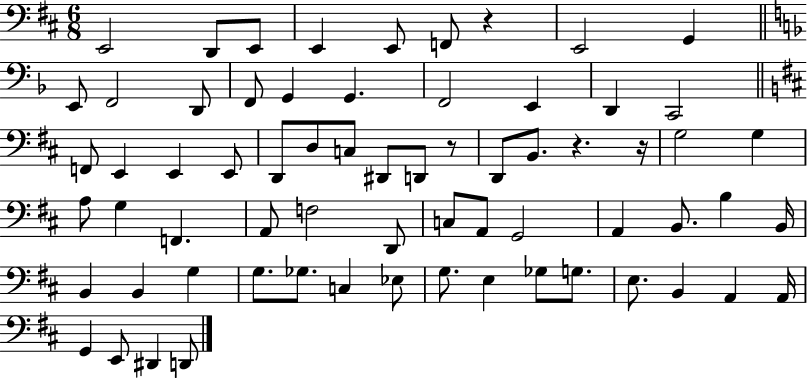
E2/h D2/e E2/e E2/q E2/e F2/e R/q E2/h G2/q E2/e F2/h D2/e F2/e G2/q G2/q. F2/h E2/q D2/q C2/h F2/e E2/q E2/q E2/e D2/e D3/e C3/e D#2/e D2/e R/e D2/e B2/e. R/q. R/s G3/h G3/q A3/e G3/q F2/q. A2/e F3/h D2/e C3/e A2/e G2/h A2/q B2/e. B3/q B2/s B2/q B2/q G3/q G3/e. Gb3/e. C3/q Eb3/e G3/e. E3/q Gb3/e G3/e. E3/e. B2/q A2/q A2/s G2/q E2/e D#2/q D2/e